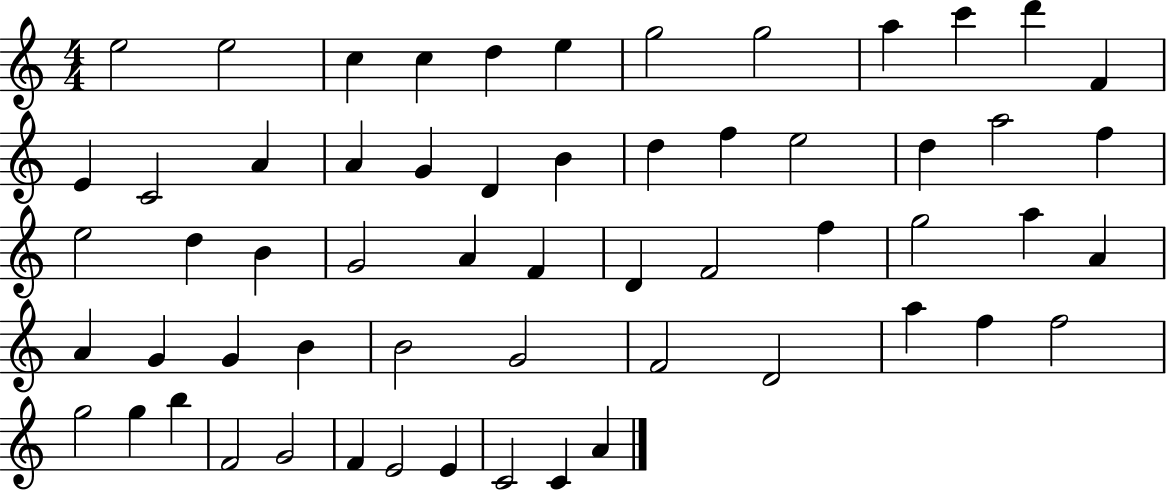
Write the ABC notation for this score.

X:1
T:
M:4/4
L:1/8
K:C
e4 e4 | c2 c2 d2 e2 | g4 g4 | a2 c'2 d'2 F2 |
E2 C4 A2 | A2 G2 D2 B2 | d2 f2 e4 | d2 a4 f2 |
e4 d2 B2 | G4 A2 F2 | D2 F4 f2 | g4 a2 A2 |
A2 G2 G2 B2 | B4 G4 | F4 D4 | a2 f2 f4 |
g4 g2 b2 | F4 G4 | F2 E4 E2 | C4 C2 A2 |]